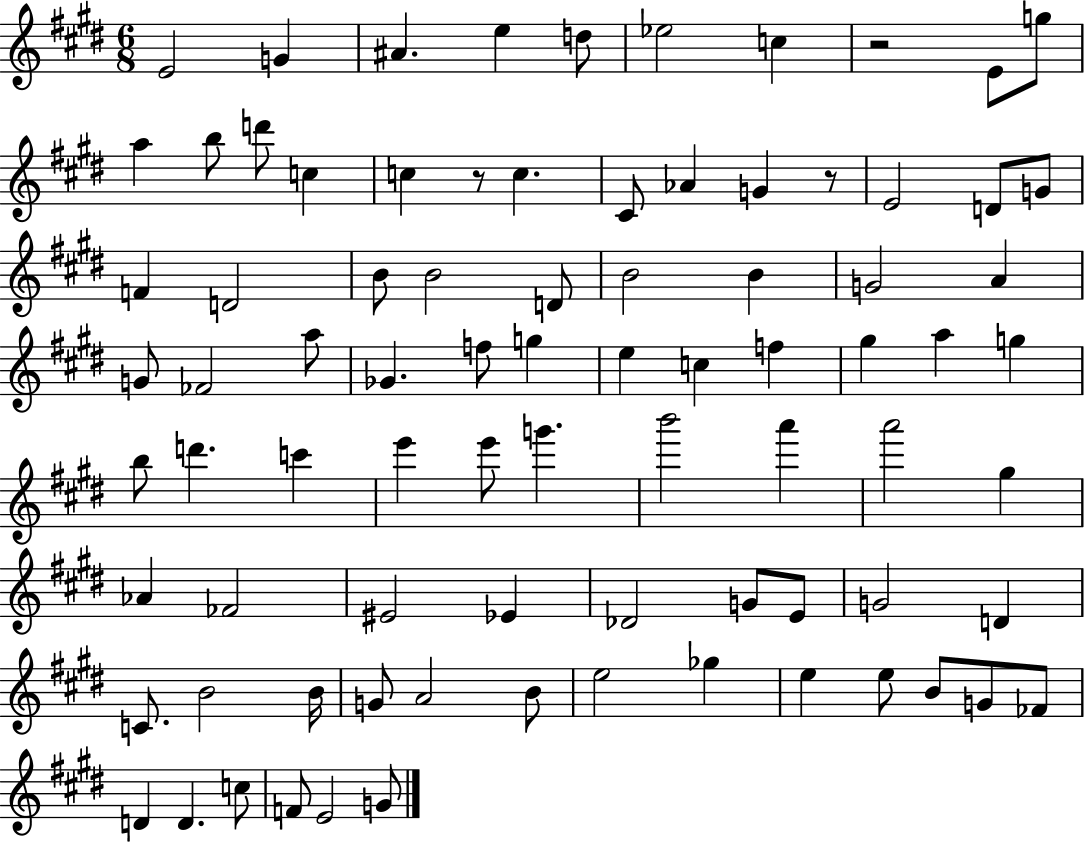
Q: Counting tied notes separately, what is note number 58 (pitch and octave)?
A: G4